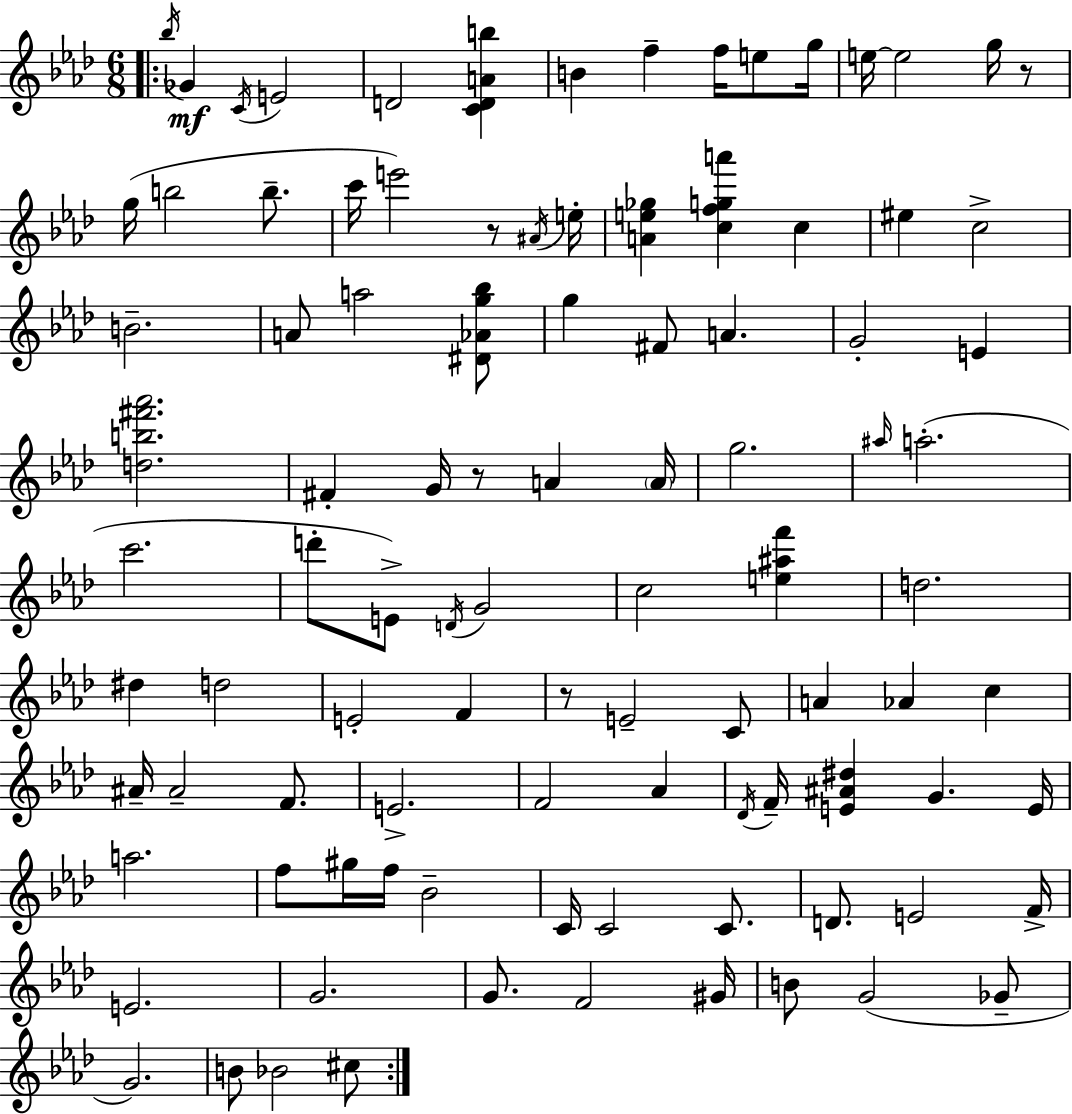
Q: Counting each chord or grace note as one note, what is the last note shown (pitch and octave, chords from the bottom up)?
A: C#5